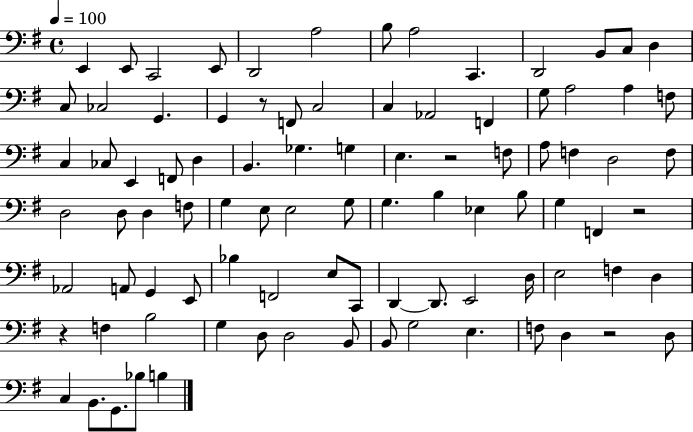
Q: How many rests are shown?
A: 5